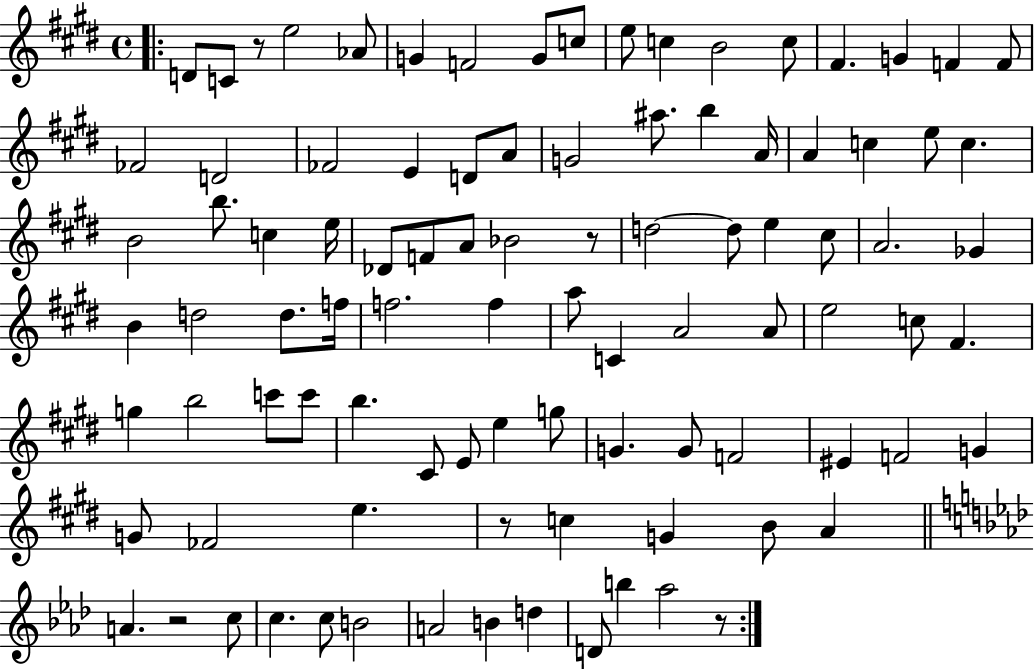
X:1
T:
M:C
L:1/8
K:E
|: =D =C z e4 _A | =G2 =F4 =G =c | e =c2 B4 =c | F3 =G2 =F2 =F |
_F4 =D4 | _F4 E2 =D A | =G4 ^a3/2 b2 =A/2 | A2 =c2 e =c3 |
B4 b3/2 =c2 e/2 | _D =F A _B4 z | =d4- =d e2 c | A6 _G2 |
B2 =d4 =d3/2 =f/2 | =f6 =f2 | a =C2 A4 A | e4 =c F3 |
=g2 b4 =c' =c' | b3 C E e2 =g | =G3 =G =F4 | ^E2 =F4 =G2 |
=G _F4 e3 | z =c2 =G2 B A2 ||
K:Ab
=A3 z4 c | c3 c =B4 | =A4 =B2 =d2 | =D =b2 a4 z :|